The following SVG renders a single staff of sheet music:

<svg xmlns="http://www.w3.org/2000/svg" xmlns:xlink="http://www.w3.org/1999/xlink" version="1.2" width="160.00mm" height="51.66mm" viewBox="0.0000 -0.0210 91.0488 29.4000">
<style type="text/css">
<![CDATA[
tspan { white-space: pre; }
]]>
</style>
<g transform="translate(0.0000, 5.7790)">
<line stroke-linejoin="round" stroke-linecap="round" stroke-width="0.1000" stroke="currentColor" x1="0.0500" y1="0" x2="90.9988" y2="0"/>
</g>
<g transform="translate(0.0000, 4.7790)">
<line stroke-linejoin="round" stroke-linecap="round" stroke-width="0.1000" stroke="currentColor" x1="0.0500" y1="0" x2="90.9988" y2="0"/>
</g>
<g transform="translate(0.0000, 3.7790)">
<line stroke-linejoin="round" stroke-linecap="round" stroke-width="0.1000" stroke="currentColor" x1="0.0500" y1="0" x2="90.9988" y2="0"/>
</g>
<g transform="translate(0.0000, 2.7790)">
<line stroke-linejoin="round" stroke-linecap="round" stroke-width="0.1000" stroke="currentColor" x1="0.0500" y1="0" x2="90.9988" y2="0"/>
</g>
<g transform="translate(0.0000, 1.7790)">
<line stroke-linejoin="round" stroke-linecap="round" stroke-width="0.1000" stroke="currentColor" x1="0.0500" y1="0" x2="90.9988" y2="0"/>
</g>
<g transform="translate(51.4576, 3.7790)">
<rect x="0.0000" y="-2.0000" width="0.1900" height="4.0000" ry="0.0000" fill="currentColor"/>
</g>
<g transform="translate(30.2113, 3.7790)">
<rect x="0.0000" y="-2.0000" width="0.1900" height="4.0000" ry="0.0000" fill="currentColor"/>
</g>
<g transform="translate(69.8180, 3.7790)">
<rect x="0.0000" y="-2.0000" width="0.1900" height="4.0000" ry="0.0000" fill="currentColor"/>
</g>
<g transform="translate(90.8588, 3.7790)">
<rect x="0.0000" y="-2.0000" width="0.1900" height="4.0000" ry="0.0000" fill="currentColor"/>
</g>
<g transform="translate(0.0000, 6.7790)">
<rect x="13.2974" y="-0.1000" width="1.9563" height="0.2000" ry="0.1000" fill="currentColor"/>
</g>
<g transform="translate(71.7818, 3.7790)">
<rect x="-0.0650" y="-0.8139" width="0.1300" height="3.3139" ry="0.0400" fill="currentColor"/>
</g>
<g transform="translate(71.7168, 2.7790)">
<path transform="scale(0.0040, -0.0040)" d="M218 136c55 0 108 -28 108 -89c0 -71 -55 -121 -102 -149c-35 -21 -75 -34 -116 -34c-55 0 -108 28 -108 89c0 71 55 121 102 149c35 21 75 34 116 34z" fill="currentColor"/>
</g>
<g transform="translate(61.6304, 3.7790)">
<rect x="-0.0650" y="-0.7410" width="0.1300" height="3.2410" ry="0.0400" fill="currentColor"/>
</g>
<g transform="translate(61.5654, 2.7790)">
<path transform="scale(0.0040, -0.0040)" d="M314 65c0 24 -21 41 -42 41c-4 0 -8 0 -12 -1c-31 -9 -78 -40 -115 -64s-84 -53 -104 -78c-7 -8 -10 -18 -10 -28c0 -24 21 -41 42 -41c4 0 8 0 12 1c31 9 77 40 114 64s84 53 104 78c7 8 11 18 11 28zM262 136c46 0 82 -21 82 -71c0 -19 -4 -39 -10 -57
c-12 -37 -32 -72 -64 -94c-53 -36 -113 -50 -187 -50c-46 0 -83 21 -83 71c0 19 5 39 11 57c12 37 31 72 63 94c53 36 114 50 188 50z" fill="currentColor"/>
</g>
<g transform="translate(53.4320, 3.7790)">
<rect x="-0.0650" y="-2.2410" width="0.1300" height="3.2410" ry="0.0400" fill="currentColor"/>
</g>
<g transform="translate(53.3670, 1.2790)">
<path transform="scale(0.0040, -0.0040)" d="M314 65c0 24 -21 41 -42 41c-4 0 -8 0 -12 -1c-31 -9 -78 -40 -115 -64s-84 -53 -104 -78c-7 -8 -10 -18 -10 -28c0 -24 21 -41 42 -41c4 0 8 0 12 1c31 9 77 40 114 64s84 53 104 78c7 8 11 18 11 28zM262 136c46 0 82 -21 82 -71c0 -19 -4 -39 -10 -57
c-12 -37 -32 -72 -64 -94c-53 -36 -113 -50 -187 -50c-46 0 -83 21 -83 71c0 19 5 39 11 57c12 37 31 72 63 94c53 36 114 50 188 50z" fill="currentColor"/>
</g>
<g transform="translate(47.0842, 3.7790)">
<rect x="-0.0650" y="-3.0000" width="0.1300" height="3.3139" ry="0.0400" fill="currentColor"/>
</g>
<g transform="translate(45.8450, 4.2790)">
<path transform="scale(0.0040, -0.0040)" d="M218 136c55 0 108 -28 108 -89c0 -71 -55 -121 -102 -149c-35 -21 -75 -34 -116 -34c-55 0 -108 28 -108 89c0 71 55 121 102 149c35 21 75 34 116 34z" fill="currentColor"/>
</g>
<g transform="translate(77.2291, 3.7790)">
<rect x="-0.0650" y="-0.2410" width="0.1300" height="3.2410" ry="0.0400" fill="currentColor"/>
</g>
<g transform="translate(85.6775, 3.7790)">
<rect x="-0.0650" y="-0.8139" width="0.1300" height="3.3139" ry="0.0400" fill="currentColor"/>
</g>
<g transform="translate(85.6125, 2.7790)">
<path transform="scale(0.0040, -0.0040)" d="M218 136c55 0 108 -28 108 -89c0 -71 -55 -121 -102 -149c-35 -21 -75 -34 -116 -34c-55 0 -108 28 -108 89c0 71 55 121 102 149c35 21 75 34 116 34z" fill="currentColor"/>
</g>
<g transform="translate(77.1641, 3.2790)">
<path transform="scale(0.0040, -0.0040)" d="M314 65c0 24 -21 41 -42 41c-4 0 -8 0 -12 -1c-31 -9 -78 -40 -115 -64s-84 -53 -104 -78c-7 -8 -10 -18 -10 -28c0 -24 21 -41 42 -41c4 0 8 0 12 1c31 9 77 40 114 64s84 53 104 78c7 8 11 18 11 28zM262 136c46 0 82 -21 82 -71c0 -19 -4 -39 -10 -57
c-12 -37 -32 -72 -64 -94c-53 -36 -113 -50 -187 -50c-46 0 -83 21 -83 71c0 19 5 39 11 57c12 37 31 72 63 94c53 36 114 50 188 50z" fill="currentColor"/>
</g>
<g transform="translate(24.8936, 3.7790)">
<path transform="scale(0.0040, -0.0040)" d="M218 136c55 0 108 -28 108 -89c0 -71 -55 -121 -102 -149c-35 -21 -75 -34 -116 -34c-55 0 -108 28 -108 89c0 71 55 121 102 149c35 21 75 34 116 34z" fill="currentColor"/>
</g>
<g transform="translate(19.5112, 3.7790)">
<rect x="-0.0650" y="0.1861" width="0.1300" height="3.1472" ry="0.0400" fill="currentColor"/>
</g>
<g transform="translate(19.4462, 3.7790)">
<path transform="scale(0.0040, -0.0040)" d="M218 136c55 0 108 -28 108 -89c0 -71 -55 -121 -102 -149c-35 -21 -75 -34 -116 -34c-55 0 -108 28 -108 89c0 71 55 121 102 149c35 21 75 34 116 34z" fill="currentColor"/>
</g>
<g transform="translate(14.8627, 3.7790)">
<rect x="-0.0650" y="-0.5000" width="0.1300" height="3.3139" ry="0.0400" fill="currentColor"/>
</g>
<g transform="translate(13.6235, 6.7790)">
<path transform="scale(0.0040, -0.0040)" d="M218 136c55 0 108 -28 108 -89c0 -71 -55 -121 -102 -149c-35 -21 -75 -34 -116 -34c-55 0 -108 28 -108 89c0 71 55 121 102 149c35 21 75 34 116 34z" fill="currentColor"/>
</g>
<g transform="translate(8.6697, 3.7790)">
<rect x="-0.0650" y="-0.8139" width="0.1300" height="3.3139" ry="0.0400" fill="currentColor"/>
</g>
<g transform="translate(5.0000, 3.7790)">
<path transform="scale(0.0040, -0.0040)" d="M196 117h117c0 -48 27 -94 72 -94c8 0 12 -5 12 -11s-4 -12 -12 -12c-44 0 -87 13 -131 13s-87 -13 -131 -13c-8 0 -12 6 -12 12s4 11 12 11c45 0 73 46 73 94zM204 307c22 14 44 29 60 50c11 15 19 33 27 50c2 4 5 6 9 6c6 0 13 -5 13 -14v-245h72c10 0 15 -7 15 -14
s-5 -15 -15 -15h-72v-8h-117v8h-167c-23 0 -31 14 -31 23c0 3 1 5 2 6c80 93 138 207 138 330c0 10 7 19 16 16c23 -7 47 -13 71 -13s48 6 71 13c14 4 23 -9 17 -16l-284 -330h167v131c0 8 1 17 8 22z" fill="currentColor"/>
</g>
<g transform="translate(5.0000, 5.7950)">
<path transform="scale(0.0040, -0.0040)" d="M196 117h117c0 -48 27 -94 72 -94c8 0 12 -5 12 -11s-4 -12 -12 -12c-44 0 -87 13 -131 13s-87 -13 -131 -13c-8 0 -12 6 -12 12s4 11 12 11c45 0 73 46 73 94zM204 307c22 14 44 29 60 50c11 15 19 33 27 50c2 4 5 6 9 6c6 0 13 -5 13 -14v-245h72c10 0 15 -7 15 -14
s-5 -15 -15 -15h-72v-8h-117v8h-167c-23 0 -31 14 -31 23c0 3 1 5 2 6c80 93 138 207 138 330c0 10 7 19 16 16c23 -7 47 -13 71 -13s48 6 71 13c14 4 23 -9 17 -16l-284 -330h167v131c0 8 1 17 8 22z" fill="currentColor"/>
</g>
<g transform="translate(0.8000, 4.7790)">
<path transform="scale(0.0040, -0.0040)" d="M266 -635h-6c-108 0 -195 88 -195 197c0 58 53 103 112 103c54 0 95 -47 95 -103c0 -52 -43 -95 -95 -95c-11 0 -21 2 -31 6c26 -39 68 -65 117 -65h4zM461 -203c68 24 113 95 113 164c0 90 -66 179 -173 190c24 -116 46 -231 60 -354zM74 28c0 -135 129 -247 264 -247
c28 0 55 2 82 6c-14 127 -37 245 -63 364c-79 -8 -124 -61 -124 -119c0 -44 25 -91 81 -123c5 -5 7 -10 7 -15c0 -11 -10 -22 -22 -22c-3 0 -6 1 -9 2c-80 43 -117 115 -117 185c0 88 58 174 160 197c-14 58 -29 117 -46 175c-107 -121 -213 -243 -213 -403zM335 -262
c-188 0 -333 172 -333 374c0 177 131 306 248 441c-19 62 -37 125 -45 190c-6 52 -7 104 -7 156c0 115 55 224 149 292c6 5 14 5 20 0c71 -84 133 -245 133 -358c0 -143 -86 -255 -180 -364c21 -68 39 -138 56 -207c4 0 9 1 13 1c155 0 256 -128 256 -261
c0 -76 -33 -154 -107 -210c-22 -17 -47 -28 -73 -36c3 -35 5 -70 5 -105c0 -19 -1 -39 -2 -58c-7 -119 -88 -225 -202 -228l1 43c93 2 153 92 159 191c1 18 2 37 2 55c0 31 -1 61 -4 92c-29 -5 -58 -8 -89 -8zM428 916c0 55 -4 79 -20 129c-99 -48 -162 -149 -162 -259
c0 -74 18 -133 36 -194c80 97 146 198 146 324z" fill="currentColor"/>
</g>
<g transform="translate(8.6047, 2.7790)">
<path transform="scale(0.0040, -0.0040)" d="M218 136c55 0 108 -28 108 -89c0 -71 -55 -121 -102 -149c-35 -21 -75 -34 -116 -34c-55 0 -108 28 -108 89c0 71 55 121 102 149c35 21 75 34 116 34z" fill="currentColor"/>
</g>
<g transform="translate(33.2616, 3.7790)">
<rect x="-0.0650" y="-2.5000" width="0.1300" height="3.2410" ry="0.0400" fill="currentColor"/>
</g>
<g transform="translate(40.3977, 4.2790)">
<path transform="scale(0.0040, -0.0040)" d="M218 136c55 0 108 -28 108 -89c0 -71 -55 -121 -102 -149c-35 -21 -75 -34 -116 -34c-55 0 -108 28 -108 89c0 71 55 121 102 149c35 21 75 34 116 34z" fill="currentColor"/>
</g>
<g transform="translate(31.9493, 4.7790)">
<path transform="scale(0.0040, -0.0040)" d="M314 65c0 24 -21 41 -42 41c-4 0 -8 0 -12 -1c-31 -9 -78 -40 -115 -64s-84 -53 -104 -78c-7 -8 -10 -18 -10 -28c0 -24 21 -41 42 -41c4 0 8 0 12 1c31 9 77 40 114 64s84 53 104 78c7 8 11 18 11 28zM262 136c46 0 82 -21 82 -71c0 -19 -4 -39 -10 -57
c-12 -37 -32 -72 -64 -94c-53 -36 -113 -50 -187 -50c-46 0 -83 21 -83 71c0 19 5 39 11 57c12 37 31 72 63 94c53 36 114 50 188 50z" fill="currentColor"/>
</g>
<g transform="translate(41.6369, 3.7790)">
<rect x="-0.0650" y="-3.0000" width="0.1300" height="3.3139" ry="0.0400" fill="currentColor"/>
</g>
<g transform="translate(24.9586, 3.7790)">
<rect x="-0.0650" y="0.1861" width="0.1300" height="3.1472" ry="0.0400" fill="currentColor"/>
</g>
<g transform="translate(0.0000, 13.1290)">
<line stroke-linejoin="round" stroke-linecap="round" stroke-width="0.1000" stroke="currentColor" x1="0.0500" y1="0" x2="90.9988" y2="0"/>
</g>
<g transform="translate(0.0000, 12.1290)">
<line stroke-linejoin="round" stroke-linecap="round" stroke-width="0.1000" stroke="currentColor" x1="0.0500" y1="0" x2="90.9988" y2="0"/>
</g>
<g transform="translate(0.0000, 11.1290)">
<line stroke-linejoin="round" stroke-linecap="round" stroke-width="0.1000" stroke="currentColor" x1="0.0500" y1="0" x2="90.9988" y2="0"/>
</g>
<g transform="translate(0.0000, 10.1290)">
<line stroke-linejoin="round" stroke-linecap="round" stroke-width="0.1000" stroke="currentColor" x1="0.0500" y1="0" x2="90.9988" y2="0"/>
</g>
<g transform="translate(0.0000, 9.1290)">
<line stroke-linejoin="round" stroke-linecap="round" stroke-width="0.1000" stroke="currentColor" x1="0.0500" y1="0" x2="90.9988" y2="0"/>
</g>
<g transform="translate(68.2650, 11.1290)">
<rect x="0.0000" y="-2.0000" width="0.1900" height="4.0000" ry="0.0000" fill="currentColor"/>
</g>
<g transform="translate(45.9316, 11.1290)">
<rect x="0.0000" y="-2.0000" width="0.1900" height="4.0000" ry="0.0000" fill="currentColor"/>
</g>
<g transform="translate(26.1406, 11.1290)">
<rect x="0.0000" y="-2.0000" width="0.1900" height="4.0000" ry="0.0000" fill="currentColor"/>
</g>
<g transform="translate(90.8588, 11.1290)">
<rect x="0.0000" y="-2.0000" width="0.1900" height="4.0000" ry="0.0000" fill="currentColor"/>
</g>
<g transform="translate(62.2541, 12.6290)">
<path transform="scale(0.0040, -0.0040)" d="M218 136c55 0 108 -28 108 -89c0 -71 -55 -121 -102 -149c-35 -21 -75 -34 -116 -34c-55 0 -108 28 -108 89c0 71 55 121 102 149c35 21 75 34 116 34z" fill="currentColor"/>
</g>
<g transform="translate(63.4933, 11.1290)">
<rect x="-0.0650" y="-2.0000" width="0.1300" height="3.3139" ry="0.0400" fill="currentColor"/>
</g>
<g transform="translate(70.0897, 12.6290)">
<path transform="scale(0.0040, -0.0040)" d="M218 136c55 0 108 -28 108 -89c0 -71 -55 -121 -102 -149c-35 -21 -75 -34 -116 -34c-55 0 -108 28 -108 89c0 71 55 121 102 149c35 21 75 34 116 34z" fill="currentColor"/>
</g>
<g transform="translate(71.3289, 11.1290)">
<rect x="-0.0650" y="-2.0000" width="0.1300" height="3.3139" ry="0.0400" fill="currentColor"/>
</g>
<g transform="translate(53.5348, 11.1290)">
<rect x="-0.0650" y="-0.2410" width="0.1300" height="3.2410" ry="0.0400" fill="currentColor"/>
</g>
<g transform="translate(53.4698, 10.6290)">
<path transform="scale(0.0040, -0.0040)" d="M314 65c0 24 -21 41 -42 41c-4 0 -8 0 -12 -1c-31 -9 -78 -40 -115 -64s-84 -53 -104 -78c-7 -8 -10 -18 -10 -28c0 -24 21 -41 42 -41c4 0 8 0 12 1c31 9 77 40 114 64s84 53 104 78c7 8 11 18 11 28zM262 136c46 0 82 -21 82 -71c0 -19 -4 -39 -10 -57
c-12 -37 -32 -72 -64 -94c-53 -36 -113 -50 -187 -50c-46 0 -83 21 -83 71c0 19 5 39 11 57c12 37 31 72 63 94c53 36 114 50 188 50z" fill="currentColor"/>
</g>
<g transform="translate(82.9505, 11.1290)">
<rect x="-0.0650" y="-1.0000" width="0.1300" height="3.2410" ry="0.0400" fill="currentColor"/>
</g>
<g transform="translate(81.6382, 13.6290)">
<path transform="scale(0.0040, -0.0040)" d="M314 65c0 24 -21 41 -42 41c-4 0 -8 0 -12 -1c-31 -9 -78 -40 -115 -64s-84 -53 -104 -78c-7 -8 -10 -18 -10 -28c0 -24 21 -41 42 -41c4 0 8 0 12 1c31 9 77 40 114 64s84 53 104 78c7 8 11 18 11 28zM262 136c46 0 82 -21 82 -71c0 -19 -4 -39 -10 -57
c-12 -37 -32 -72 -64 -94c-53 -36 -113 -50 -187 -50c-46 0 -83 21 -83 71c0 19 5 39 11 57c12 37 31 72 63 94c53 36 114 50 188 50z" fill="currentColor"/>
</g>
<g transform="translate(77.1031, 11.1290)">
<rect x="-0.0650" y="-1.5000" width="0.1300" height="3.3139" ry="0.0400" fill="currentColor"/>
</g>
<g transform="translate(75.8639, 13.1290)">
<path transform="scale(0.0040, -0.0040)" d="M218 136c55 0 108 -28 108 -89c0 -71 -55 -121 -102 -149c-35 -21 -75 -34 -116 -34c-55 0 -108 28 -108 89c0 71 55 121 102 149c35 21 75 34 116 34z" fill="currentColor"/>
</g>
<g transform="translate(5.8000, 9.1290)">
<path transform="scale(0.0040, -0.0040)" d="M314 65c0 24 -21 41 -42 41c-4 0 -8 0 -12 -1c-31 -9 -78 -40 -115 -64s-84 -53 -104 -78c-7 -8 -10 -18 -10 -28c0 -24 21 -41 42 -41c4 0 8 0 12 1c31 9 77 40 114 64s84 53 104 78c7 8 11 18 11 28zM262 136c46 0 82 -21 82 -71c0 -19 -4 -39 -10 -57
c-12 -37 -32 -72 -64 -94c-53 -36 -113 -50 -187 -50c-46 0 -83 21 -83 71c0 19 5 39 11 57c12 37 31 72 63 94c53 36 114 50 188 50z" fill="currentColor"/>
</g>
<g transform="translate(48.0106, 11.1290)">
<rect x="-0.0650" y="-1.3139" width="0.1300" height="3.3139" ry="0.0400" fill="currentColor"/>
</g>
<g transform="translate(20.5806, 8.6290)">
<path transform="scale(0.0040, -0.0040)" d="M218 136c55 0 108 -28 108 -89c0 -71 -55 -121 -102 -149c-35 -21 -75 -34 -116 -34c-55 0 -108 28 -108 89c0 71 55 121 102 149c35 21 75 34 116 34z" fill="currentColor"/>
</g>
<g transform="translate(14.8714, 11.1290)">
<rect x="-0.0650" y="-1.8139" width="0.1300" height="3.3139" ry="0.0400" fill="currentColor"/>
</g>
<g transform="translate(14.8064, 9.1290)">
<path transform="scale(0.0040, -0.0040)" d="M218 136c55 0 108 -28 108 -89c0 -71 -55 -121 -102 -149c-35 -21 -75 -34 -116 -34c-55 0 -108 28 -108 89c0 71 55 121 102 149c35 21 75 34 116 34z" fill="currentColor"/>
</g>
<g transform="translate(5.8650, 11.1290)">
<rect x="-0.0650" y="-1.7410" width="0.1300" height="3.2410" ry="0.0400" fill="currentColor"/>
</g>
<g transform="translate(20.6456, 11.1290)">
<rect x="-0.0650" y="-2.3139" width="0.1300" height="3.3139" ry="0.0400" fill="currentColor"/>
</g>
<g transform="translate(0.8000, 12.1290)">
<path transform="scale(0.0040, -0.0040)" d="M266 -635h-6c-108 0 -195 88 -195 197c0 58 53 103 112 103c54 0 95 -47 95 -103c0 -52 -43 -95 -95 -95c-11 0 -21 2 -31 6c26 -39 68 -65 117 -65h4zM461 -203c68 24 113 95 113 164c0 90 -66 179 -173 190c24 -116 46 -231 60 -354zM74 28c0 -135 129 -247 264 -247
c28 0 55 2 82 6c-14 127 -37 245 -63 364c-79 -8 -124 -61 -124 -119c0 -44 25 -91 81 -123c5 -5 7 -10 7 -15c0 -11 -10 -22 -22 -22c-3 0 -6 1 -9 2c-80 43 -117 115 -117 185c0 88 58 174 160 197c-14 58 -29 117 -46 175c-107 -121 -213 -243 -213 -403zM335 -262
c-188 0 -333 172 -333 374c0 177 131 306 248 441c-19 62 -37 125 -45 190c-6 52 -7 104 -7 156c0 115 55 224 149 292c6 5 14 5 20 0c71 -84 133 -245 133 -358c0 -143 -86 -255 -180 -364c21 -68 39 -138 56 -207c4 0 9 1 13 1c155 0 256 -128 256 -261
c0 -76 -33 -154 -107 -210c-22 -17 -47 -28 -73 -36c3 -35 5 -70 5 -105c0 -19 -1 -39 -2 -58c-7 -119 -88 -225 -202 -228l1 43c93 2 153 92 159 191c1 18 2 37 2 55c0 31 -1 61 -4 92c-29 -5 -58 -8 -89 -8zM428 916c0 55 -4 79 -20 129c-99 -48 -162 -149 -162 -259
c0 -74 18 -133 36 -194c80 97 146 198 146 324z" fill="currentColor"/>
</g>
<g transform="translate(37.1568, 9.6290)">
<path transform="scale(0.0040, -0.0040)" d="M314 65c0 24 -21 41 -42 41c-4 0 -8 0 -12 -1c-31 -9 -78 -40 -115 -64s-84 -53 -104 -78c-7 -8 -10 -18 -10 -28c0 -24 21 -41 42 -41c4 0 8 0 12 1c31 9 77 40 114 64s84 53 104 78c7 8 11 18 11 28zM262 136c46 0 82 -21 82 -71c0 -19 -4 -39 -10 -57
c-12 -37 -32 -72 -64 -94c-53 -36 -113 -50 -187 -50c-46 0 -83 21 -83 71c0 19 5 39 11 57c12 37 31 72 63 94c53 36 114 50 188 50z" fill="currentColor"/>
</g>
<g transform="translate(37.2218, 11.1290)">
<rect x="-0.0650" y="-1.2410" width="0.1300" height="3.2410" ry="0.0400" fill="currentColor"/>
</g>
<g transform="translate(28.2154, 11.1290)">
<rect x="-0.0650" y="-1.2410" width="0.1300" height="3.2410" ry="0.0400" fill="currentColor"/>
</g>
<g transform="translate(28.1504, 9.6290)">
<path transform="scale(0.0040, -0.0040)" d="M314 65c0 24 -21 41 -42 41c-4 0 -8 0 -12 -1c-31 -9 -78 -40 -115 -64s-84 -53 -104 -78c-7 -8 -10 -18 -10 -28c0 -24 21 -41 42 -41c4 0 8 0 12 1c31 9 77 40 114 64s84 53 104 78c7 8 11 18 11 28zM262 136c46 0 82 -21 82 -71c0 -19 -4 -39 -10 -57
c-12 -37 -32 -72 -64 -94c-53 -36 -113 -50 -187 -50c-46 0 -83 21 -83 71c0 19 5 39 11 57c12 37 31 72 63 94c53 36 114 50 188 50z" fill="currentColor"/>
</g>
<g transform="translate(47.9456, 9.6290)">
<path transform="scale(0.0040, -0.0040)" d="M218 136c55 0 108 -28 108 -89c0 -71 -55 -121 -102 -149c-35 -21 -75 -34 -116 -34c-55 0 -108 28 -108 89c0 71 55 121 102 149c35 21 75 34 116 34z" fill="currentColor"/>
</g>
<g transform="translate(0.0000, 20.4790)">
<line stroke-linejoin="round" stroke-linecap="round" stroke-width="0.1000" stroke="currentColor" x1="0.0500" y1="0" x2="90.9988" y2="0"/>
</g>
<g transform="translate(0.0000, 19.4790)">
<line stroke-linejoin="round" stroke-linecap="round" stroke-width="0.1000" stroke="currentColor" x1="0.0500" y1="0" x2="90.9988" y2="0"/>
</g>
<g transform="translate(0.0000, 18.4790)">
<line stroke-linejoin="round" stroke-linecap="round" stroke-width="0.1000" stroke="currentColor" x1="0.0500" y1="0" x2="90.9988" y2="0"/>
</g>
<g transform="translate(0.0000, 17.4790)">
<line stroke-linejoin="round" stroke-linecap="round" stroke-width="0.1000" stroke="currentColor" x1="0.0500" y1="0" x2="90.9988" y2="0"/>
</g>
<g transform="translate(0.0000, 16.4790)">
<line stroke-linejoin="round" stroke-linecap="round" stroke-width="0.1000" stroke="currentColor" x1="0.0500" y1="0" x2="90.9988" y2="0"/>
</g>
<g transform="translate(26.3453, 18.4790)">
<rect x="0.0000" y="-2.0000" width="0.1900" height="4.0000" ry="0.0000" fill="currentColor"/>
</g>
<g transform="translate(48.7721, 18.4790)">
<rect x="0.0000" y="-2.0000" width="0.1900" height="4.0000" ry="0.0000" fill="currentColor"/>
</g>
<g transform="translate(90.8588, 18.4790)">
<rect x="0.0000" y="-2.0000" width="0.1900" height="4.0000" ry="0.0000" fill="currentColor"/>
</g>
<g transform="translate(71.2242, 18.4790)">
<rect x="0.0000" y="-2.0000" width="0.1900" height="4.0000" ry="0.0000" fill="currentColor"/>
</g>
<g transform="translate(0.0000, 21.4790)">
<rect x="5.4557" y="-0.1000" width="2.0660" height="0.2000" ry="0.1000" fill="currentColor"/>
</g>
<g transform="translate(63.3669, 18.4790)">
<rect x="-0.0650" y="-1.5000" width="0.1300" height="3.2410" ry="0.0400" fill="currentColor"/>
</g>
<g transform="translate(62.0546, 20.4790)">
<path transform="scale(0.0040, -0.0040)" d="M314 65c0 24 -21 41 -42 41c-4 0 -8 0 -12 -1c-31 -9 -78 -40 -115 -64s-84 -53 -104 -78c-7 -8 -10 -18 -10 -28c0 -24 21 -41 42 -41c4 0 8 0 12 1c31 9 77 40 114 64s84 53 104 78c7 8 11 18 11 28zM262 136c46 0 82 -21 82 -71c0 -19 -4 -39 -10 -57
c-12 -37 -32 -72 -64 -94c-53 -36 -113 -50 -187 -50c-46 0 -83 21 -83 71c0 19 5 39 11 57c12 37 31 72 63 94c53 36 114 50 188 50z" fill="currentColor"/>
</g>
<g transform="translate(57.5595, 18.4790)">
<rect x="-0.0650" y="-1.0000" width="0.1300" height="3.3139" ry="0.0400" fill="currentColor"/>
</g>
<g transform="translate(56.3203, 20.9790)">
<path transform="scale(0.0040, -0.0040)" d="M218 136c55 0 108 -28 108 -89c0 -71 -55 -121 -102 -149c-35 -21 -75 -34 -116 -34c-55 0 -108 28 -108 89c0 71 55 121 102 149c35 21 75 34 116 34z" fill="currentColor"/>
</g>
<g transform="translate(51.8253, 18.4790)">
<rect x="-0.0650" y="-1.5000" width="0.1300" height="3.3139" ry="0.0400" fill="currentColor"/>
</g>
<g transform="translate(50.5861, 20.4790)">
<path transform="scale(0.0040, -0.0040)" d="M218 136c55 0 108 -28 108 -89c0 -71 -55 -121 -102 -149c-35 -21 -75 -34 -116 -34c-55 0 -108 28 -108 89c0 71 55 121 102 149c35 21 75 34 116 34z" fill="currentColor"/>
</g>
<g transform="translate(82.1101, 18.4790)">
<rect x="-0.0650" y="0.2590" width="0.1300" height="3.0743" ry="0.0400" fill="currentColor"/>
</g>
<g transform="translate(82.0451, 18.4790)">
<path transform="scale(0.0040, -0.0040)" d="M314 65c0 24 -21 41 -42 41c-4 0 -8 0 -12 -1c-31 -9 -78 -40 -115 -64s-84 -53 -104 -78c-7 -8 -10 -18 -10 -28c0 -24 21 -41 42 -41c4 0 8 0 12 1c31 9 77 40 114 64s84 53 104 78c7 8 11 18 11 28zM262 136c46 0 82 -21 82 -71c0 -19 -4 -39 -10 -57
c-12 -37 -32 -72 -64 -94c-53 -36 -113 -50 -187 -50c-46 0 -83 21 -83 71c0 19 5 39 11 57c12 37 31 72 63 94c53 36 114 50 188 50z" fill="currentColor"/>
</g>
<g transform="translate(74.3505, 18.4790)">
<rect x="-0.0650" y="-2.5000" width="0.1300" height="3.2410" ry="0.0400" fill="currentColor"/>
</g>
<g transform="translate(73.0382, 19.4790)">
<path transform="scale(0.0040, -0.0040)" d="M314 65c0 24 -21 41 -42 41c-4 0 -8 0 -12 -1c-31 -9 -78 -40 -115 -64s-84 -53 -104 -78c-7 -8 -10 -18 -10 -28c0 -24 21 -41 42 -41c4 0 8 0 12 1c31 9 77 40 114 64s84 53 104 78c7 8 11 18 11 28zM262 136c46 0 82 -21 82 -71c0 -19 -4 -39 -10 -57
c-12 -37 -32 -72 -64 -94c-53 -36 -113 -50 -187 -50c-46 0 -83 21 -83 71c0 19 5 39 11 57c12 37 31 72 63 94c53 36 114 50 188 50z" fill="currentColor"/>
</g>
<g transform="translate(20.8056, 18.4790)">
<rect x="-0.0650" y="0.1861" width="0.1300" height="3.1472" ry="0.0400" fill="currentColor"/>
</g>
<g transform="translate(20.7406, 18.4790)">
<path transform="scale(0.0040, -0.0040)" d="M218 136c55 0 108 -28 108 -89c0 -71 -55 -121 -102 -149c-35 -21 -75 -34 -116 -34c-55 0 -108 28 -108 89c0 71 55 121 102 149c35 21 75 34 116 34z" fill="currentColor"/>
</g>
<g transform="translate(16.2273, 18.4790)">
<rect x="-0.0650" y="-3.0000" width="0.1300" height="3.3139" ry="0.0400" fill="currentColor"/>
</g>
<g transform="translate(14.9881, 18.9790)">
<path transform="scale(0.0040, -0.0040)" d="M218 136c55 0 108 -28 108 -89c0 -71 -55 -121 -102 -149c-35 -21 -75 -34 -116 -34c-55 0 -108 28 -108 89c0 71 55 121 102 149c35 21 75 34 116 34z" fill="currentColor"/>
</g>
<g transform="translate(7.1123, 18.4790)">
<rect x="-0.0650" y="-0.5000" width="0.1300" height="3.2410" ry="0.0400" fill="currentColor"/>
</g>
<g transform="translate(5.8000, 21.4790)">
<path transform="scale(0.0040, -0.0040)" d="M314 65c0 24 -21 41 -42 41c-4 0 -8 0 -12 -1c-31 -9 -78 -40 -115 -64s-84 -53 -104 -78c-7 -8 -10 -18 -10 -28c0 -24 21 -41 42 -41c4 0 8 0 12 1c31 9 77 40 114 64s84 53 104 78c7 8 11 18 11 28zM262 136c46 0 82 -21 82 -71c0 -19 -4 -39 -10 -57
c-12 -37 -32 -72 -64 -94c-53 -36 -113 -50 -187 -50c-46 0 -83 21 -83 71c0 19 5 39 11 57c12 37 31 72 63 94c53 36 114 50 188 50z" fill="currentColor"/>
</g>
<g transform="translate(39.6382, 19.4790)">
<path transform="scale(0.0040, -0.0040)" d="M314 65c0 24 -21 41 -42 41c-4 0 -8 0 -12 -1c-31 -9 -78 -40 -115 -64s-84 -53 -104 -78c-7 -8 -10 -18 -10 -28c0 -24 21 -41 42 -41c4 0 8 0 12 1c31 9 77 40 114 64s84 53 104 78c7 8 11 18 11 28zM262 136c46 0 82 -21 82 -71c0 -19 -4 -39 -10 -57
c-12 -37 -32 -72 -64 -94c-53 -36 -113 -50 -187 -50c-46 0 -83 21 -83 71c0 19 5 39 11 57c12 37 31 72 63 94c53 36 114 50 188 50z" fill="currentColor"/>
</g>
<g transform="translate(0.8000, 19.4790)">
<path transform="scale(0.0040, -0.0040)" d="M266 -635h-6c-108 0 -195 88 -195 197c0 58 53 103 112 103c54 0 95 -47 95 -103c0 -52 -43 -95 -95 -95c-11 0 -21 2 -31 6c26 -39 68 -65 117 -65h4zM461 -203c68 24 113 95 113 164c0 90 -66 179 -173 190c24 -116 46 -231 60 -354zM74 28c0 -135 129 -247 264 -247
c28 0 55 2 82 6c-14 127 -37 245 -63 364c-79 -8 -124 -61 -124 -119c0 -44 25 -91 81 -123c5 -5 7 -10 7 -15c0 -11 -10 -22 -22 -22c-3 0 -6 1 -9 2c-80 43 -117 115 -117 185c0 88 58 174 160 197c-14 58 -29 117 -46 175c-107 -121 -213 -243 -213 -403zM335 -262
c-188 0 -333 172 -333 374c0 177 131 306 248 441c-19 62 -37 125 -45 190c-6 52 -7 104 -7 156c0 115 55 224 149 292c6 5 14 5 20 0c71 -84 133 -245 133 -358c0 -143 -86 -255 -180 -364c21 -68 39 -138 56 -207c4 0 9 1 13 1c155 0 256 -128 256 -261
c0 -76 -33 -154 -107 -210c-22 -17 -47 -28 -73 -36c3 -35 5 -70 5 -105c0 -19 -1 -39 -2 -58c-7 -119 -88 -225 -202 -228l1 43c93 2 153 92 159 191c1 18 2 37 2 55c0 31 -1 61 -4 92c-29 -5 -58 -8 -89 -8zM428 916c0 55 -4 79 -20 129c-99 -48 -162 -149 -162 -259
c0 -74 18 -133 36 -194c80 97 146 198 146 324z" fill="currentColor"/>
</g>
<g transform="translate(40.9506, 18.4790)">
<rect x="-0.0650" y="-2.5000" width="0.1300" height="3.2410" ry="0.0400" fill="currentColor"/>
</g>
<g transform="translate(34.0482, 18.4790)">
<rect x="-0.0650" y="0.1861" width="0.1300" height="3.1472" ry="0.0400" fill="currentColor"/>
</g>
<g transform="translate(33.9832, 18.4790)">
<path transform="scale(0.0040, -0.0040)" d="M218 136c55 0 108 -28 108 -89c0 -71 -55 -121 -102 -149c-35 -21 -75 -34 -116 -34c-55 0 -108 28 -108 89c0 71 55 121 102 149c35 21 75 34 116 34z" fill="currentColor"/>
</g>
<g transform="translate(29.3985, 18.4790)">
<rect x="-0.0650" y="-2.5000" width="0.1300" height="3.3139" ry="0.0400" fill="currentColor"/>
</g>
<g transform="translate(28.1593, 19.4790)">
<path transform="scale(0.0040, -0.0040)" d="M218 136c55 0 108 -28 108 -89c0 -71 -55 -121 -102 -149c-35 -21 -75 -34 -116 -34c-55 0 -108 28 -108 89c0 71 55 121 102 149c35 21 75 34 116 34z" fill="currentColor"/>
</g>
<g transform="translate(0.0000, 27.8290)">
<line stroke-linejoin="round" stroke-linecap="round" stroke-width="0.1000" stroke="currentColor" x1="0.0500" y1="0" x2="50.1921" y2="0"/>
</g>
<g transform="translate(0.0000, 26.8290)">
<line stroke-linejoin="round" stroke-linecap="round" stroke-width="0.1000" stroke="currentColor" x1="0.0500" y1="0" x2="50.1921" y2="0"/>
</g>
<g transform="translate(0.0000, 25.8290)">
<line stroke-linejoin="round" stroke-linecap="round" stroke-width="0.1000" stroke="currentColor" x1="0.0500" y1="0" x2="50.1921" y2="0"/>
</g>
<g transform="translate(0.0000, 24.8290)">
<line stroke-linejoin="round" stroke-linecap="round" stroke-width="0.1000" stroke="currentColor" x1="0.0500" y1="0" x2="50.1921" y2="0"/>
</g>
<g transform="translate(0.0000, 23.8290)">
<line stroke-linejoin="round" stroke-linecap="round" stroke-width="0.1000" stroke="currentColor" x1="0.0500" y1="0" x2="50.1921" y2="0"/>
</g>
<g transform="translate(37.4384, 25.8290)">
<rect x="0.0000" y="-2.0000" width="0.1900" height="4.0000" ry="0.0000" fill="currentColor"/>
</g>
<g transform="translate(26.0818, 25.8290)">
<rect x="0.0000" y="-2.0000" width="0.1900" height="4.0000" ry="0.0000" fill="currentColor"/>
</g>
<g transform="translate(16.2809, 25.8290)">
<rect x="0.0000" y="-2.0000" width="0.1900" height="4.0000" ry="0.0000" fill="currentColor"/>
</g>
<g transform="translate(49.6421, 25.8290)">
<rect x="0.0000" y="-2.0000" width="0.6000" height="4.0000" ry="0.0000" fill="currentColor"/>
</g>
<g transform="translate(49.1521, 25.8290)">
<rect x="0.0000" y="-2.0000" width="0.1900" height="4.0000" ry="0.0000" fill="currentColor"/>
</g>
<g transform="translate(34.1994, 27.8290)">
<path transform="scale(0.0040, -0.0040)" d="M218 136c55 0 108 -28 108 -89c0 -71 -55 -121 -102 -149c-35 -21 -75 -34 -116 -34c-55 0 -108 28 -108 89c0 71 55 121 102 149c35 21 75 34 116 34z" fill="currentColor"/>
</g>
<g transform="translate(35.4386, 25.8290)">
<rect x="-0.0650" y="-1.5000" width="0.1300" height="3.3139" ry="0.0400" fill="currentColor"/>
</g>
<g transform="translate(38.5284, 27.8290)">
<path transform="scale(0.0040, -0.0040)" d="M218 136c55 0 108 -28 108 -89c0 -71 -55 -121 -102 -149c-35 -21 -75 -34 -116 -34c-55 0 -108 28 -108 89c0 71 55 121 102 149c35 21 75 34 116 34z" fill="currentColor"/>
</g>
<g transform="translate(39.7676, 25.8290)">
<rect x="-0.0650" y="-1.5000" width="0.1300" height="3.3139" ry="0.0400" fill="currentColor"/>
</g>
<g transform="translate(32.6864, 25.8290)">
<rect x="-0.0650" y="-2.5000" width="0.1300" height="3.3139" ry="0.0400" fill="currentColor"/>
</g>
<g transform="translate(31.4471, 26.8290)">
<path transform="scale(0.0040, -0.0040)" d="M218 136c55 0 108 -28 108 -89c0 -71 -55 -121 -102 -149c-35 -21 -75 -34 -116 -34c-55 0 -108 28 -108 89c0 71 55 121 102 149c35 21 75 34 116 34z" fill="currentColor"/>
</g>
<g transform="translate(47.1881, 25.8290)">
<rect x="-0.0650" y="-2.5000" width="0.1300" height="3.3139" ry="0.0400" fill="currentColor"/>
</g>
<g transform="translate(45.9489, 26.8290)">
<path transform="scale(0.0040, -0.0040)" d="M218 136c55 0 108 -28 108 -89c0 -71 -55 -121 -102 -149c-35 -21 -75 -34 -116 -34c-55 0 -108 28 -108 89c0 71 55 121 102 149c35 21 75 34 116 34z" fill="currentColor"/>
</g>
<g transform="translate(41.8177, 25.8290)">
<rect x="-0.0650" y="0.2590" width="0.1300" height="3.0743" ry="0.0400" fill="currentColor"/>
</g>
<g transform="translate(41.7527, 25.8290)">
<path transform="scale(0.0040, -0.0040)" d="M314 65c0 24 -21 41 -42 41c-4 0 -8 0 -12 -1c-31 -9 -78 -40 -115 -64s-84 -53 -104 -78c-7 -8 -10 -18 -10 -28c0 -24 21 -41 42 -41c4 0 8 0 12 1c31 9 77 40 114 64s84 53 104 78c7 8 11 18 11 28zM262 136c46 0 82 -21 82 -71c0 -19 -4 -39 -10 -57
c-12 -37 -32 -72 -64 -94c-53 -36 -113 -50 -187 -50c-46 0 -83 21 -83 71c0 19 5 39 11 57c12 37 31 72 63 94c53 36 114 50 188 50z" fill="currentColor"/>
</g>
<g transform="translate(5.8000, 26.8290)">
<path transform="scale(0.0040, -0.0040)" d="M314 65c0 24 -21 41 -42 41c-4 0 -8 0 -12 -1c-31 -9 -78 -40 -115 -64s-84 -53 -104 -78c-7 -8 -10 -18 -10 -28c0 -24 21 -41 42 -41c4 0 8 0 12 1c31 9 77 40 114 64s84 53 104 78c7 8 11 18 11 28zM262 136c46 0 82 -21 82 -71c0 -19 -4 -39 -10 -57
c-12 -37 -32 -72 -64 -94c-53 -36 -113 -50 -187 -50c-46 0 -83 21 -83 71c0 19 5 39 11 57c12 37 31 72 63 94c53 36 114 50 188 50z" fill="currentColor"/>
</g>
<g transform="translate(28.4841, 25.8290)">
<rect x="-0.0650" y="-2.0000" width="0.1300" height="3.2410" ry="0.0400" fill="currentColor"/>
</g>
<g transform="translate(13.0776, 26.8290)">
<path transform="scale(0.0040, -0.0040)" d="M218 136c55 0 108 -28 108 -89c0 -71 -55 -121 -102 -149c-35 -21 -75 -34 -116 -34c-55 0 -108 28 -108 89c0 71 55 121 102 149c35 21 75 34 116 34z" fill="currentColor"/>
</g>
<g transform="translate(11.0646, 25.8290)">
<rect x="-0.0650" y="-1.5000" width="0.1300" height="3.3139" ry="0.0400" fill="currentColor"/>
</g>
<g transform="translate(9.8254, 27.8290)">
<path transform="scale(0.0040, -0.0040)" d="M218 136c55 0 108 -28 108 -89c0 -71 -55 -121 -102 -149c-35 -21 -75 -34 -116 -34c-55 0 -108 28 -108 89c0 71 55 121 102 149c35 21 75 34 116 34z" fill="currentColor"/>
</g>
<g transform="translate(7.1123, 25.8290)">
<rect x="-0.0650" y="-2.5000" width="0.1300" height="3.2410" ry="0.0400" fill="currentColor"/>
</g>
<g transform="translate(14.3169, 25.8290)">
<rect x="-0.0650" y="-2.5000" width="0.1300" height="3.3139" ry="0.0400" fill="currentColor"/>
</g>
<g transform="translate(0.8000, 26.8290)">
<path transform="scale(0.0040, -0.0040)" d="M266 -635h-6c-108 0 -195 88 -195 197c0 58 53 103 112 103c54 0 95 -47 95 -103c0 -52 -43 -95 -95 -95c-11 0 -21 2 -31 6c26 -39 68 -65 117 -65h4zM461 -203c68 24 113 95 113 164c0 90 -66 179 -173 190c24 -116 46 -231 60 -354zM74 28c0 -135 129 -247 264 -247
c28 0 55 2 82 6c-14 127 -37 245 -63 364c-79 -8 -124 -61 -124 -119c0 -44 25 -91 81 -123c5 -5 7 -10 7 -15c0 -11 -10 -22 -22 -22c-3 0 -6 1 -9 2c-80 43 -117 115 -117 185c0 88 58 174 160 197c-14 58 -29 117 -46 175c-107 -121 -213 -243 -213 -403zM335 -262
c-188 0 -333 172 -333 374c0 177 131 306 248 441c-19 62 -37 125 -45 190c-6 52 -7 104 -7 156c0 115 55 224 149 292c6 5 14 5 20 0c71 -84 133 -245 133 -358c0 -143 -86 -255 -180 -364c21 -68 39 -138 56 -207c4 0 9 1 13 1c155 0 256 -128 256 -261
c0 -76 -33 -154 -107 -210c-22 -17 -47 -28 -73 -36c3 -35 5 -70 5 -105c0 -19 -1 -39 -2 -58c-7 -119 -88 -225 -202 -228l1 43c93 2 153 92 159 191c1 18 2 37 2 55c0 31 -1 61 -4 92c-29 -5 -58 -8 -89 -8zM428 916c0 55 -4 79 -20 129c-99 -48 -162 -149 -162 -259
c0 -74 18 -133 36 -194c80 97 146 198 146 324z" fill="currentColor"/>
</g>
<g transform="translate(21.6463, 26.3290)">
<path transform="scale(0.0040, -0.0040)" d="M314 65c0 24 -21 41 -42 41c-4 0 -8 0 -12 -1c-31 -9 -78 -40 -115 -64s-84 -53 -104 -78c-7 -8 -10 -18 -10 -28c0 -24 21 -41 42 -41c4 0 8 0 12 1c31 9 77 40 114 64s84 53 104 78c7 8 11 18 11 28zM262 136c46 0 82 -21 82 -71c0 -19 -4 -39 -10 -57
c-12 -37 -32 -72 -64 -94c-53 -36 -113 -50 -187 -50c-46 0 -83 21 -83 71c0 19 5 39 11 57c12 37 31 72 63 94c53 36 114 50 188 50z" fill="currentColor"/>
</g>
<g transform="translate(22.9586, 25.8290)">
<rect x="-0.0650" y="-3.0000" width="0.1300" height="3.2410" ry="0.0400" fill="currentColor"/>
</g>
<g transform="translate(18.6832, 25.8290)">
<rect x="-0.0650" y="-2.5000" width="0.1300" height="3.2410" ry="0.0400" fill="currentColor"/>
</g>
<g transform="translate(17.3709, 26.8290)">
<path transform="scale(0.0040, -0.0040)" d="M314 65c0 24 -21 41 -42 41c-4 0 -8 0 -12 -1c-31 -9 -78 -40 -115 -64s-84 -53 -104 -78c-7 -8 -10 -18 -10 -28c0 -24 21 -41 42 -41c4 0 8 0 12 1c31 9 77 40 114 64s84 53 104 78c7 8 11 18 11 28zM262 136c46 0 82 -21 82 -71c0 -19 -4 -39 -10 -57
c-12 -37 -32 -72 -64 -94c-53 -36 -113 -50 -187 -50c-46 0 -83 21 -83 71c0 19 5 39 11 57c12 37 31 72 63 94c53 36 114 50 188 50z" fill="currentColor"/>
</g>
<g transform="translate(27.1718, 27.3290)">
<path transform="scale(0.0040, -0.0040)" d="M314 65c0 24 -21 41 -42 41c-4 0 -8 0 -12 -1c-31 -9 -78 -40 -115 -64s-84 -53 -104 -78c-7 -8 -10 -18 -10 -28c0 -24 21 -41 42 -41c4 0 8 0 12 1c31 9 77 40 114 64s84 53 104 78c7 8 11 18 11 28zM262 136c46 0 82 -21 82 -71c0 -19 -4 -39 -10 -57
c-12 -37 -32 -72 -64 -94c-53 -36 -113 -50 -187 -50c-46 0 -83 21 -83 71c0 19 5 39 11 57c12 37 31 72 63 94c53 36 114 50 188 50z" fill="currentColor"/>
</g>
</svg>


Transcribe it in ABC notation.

X:1
T:
M:4/4
L:1/8
K:C
d2 C2 B2 B2 | G4 A2 A2 | g4 d4 | d2 c4 d2 |
f4 f2 g2 | e4 e4 | e2 c4 F2 | F2 E2 D4 |
C4 A2 B2 | G2 B2 G4 | E2 D2 E4 | G4 B4 |
G4 E2 G2 | G4 A4 | F4 G2 E2 | E2 B4 G2 |]